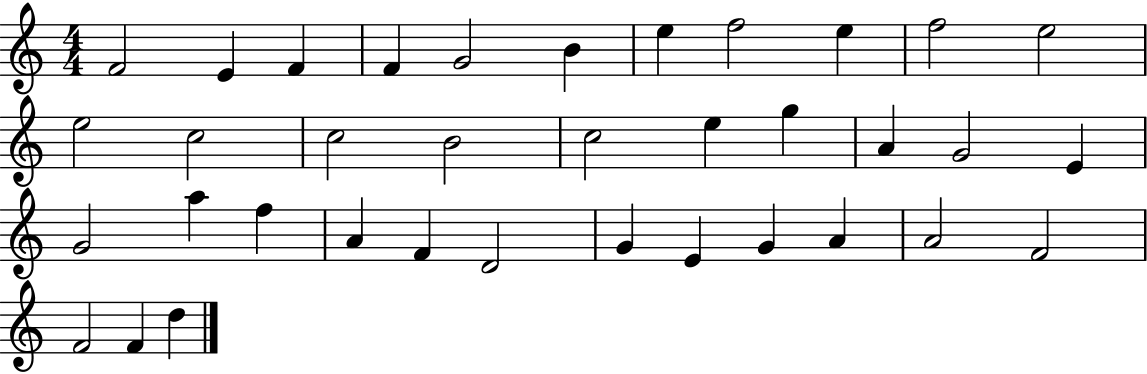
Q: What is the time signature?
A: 4/4